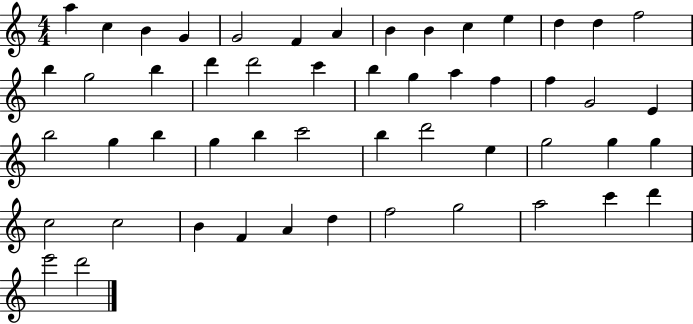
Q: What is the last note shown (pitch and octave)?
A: D6